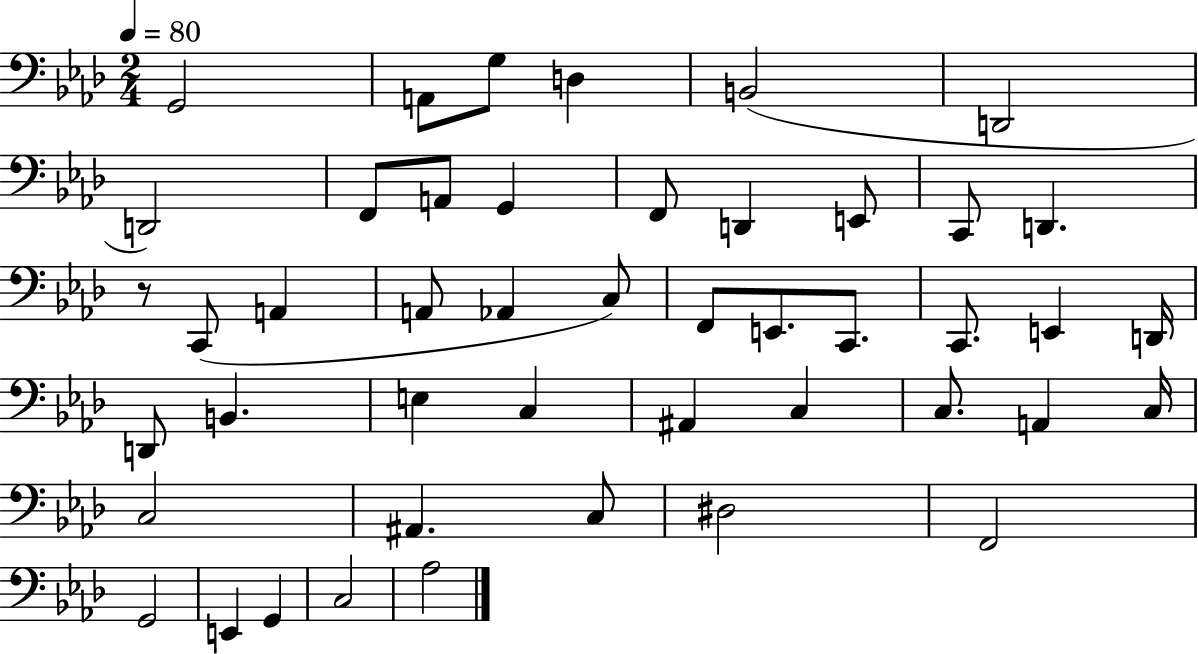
{
  \clef bass
  \numericTimeSignature
  \time 2/4
  \key aes \major
  \tempo 4 = 80
  g,2 | a,8 g8 d4 | b,2( | d,2 | \break d,2) | f,8 a,8 g,4 | f,8 d,4 e,8 | c,8 d,4. | \break r8 c,8( a,4 | a,8 aes,4 c8) | f,8 e,8. c,8. | c,8. e,4 d,16 | \break d,8 b,4. | e4 c4 | ais,4 c4 | c8. a,4 c16 | \break c2 | ais,4. c8 | dis2 | f,2 | \break g,2 | e,4 g,4 | c2 | aes2 | \break \bar "|."
}